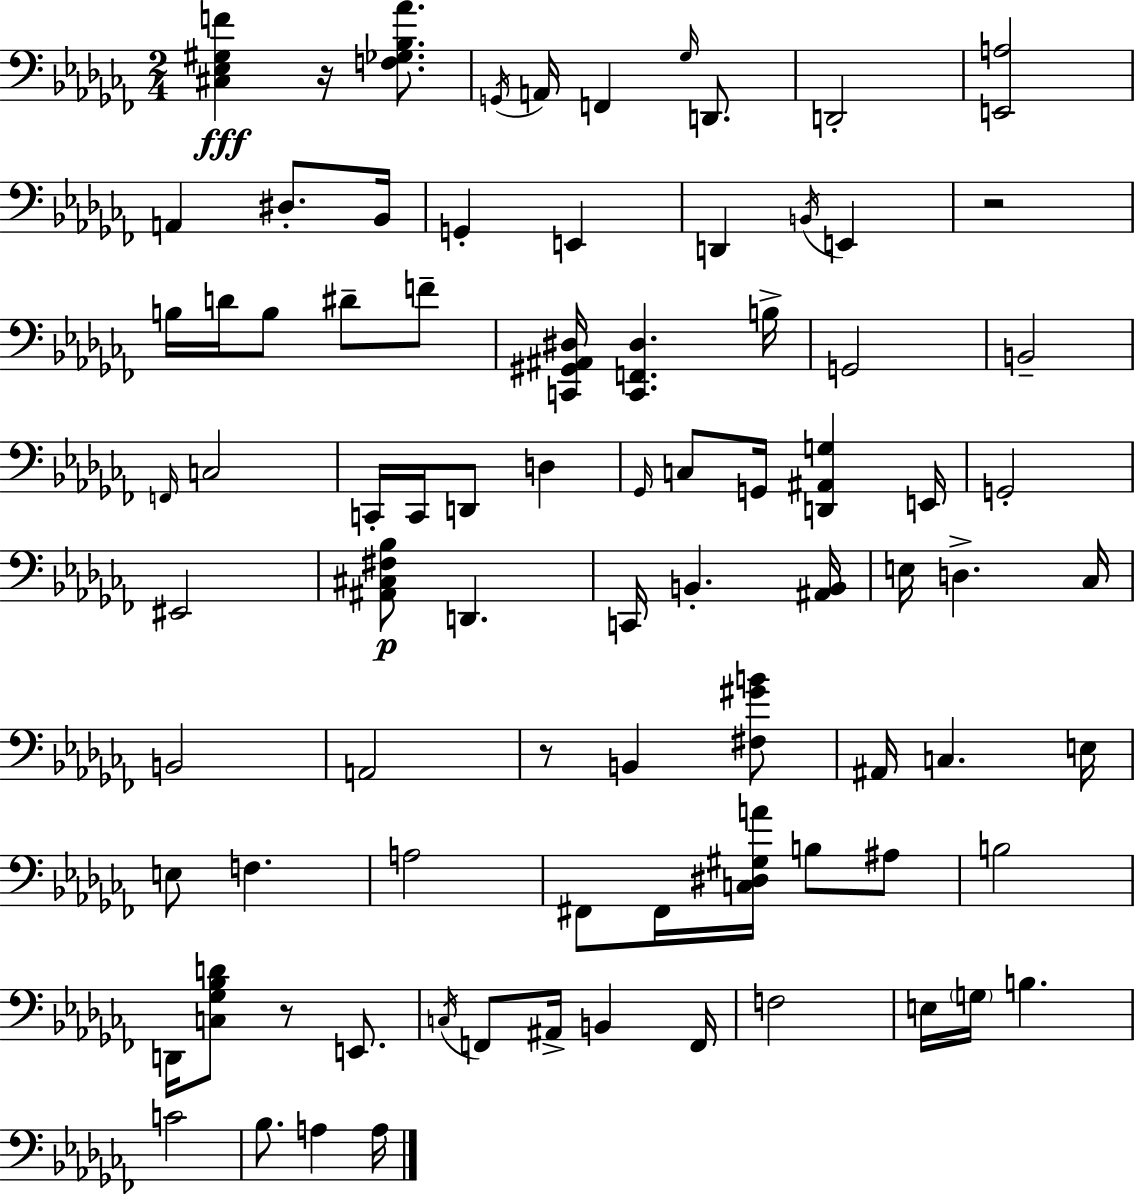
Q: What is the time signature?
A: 2/4